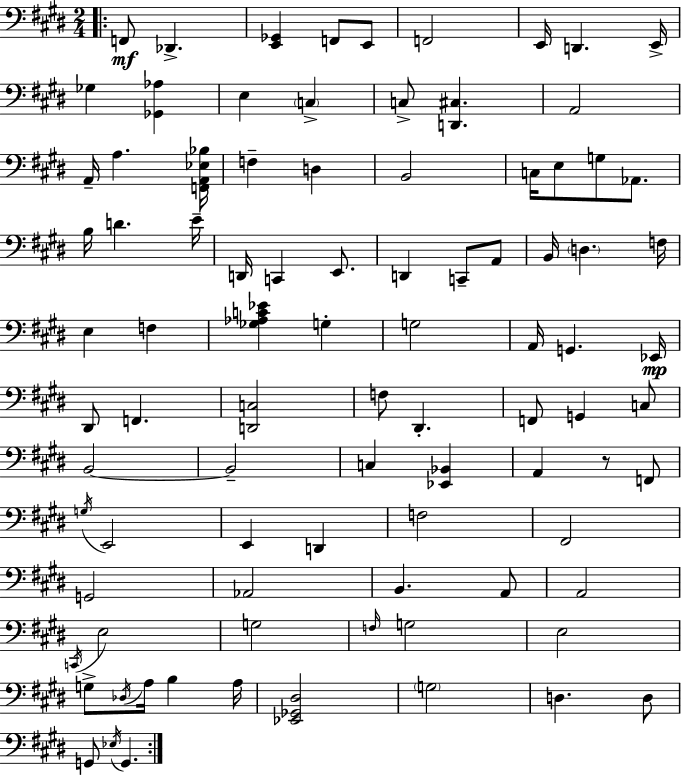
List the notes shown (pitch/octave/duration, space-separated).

F2/e Db2/q. [E2,Gb2]/q F2/e E2/e F2/h E2/s D2/q. E2/s Gb3/q [Gb2,Ab3]/q E3/q C3/q C3/e [D2,C#3]/q. A2/h A2/s A3/q. [F2,A2,Eb3,Bb3]/s F3/q D3/q B2/h C3/s E3/e G3/e Ab2/e. B3/s D4/q. E4/s D2/s C2/q E2/e. D2/q C2/e A2/e B2/s D3/q. F3/s E3/q F3/q [Gb3,Ab3,C4,Eb4]/q G3/q G3/h A2/s G2/q. Eb2/s D#2/e F2/q. [D2,C3]/h F3/e D#2/q. F2/e G2/q C3/e B2/h B2/h C3/q [Eb2,Bb2]/q A2/q R/e F2/e {G3/s} E2/h E2/q D2/q F3/h F#2/h G2/h Ab2/h B2/q. A2/e A2/h {C2/s} E3/h G3/h {F3/s} G3/h E3/h G3/e {Db3/s} A3/s B3/q A3/s [Eb2,Gb2,D#3]/h G3/h D3/q. D3/e G2/e {Eb3/s} G2/q.